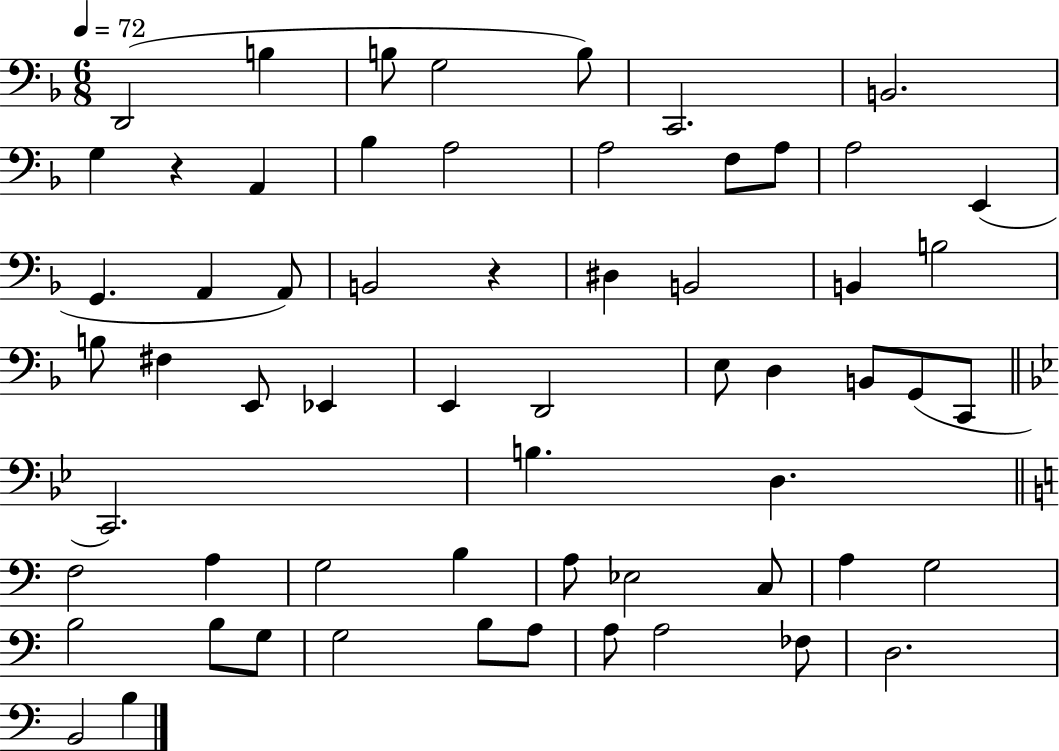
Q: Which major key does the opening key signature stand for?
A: F major